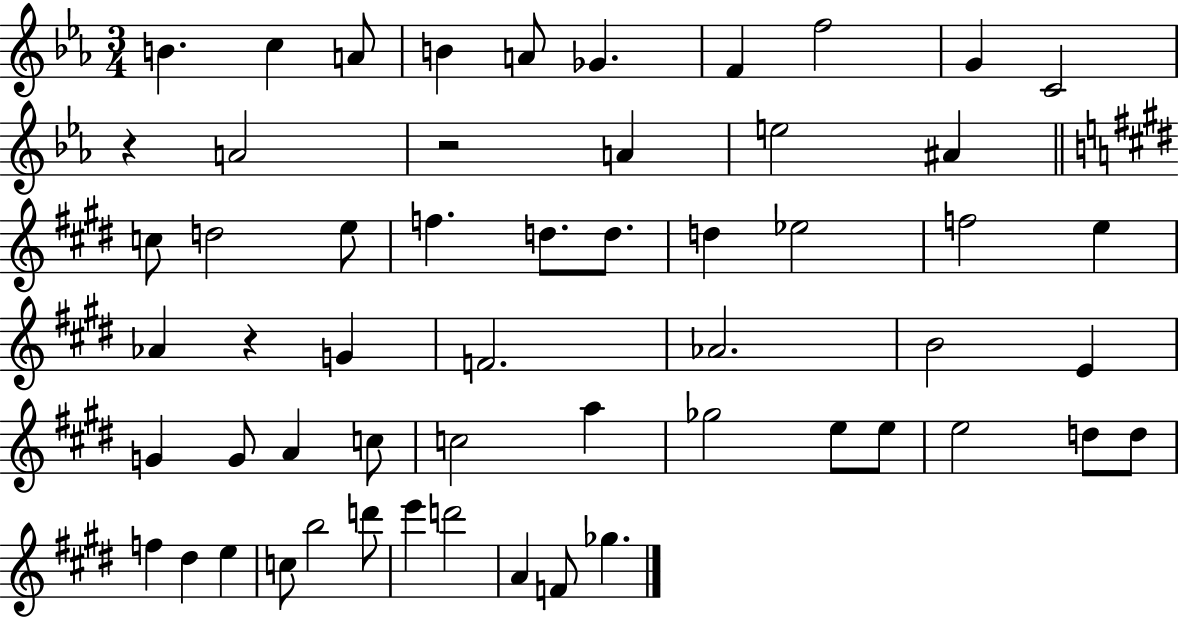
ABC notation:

X:1
T:
M:3/4
L:1/8
K:Eb
=B3 c2 =A | =B2 =A _G3 | F2 f4 | G2 C4 |
z2 =A4 | z4 =A2 | =e4 ^A2 ||
K:E
=c =d4 e | =f3 =d3/2 =d3/2 | =d2 _e4 | =f4 e2 |
_A2 z2 =G2 | =F6 | _A6 | B4 E2 |
=G2 =G A2 =c | =c4 a2 | _g4 e e | e4 =d =d |
=f2 d2 e2 | =c b4 =d' | e'2 =d'4 | A2 =F _g3 |]